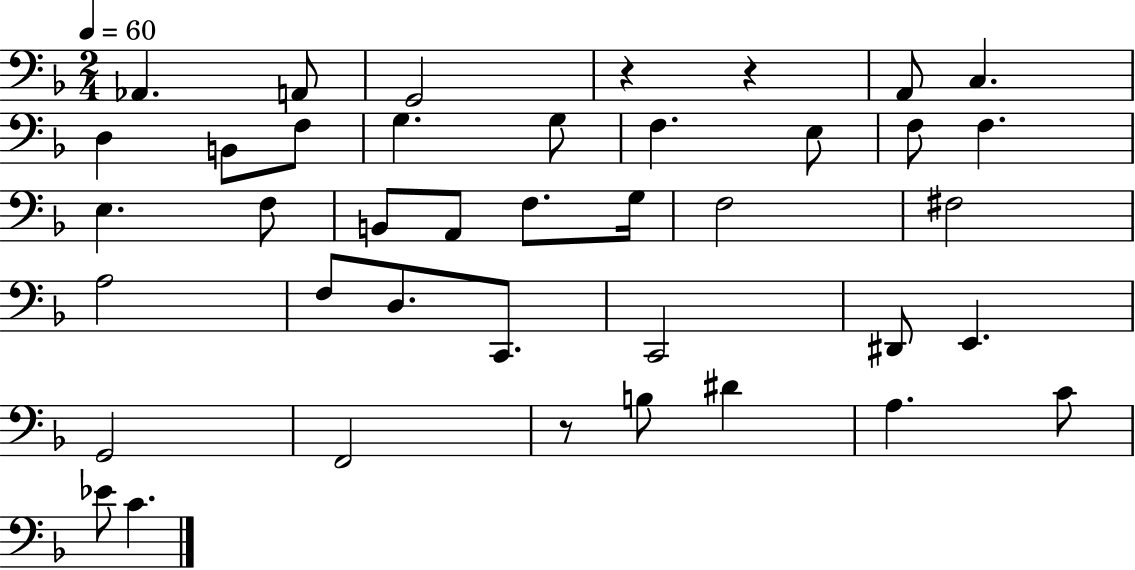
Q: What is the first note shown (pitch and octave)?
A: Ab2